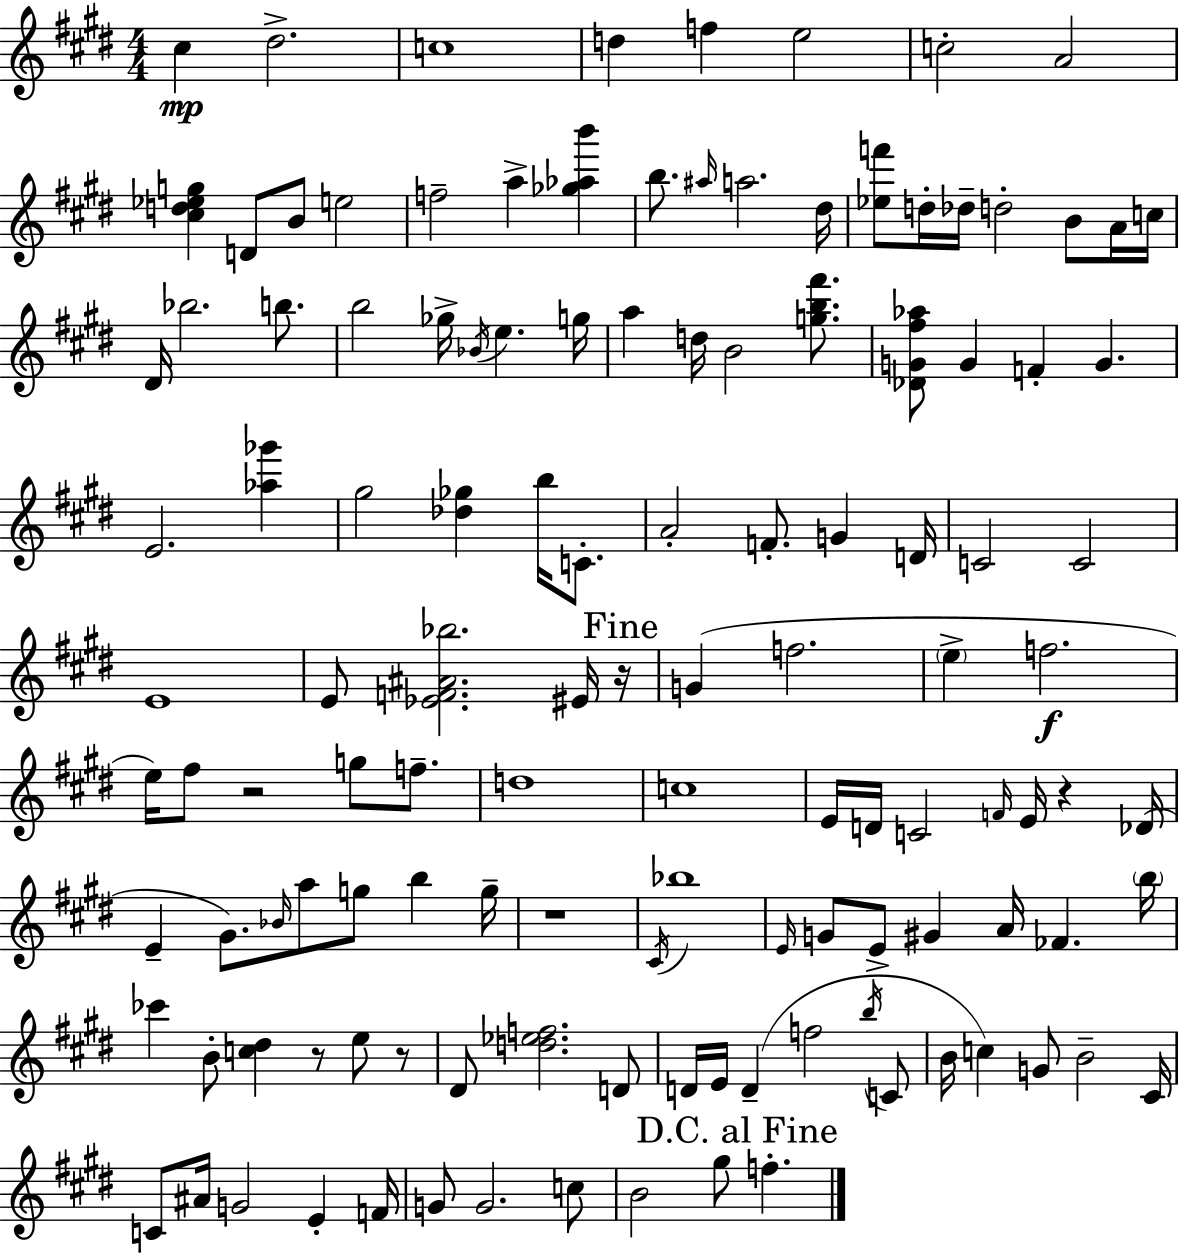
{
  \clef treble
  \numericTimeSignature
  \time 4/4
  \key e \major
  cis''4\mp dis''2.-> | c''1 | d''4 f''4 e''2 | c''2-. a'2 | \break <cis'' d'' ees'' g''>4 d'8 b'8 e''2 | f''2-- a''4-> <ges'' aes'' b'''>4 | b''8. \grace { ais''16 } a''2. dis''16 | <ees'' f'''>8 d''16-. des''16-- d''2-. b'8 a'16 c''16 | \break dis'16 bes''2. b''8. | b''2 ges''16-> \acciaccatura { bes'16 } e''4. g''16 | a''4 d''16 b'2 <g'' b'' fis'''>8. | <des' g' fis'' aes''>8 g'4 f'4-. g'4. | \break e'2. <aes'' ges'''>4 | gis''2 <des'' ges''>4 b''16 c'8.-. | a'2-. f'8.-. g'4 d'16 | c'2 c'2 | \break e'1 | e'8 <ees' f' ais' bes''>2. eis'16 r16 | \once \override Score.RehearsalMark.break-visibility = #begin-of-line-invisible \once \override Score.RehearsalMark.self-alignment-X = #RIGHT \mark "Fine" g'4( f''2. | \parenthesize e''4-> f''2.\f | \break e''16) fis''8 r2 g''8 f''8.-- | d''1 | c''1 | e'16 d'16 c'2 \grace { f'16 } e'16 r4 des'16( | \break e'4-- gis'8.) \grace { bes'16 } a''8 g''8 b''4 g''16-- | r1 | \acciaccatura { cis'16 } bes''1 | \grace { e'16 } g'8 e'8-> gis'4 a'16 fes'4. \parenthesize b''16 | \break ces'''4 b'8-. <c'' dis''>4 r8 e''8 r8 | dis'8 <d'' ees'' f''>2. d'8 | d'16 e'16 d'4--( f''2 \acciaccatura { b''16 } c'8 | b'16 c''4) g'8 b'2-- cis'16 | \break c'8 ais'16 g'2 e'4-. f'16 | g'8 g'2. c''8 | b'2 gis''8 f''4.-. | \once \override Score.RehearsalMark.break-visibility = #begin-of-line-invisible \once \override Score.RehearsalMark.self-alignment-X = #RIGHT \mark "D.C. al Fine" \bar "|."
}